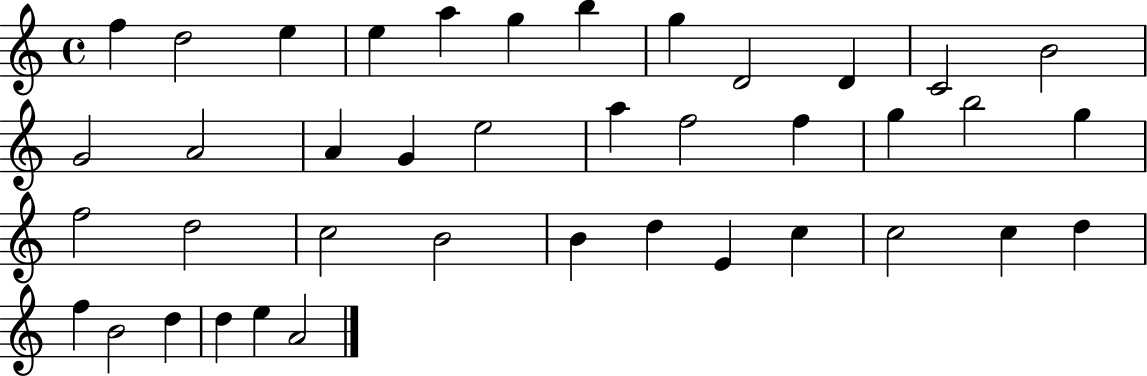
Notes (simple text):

F5/q D5/h E5/q E5/q A5/q G5/q B5/q G5/q D4/h D4/q C4/h B4/h G4/h A4/h A4/q G4/q E5/h A5/q F5/h F5/q G5/q B5/h G5/q F5/h D5/h C5/h B4/h B4/q D5/q E4/q C5/q C5/h C5/q D5/q F5/q B4/h D5/q D5/q E5/q A4/h